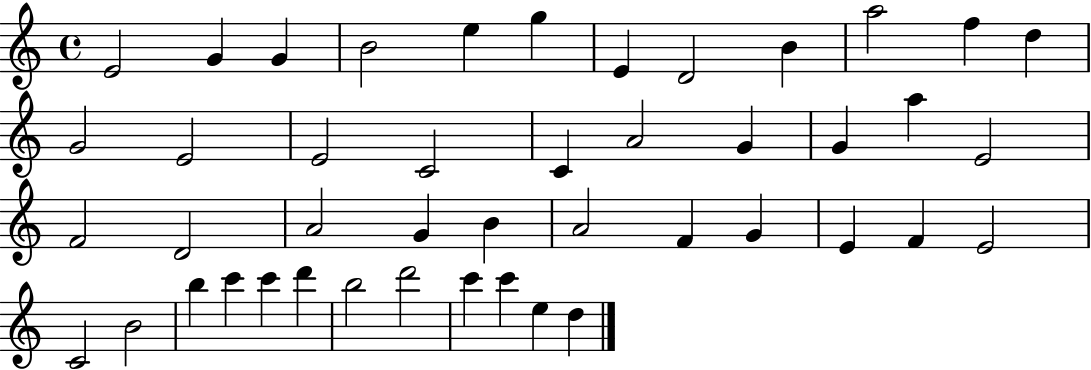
{
  \clef treble
  \time 4/4
  \defaultTimeSignature
  \key c \major
  e'2 g'4 g'4 | b'2 e''4 g''4 | e'4 d'2 b'4 | a''2 f''4 d''4 | \break g'2 e'2 | e'2 c'2 | c'4 a'2 g'4 | g'4 a''4 e'2 | \break f'2 d'2 | a'2 g'4 b'4 | a'2 f'4 g'4 | e'4 f'4 e'2 | \break c'2 b'2 | b''4 c'''4 c'''4 d'''4 | b''2 d'''2 | c'''4 c'''4 e''4 d''4 | \break \bar "|."
}